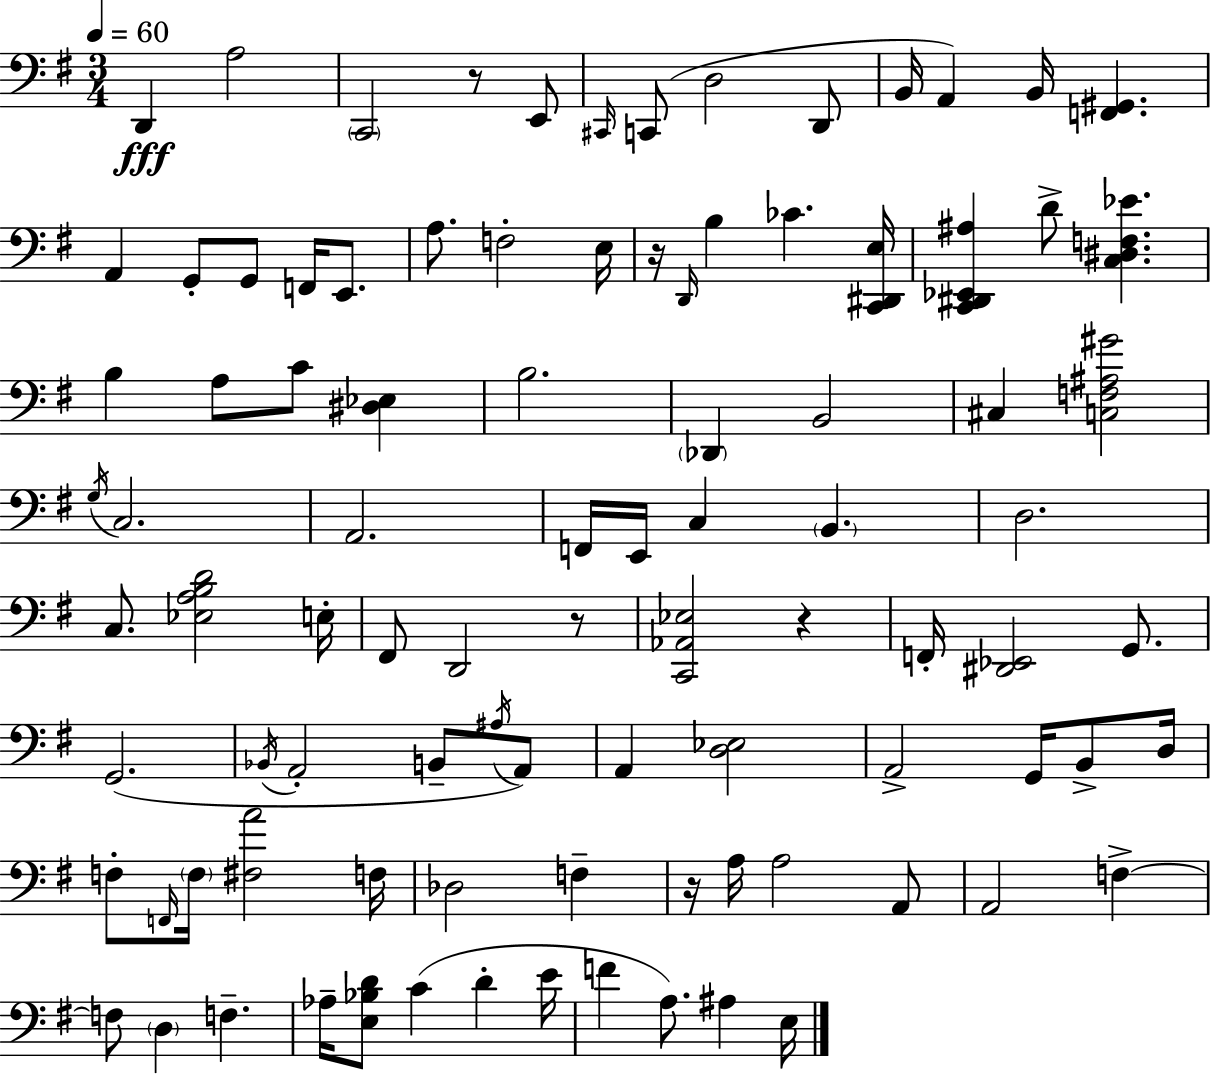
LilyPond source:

{
  \clef bass
  \numericTimeSignature
  \time 3/4
  \key g \major
  \tempo 4 = 60
  d,4\fff a2 | \parenthesize c,2 r8 e,8 | \grace { cis,16 }( c,8 d2 d,8 | b,16 a,4) b,16 <f, gis,>4. | \break a,4 g,8-. g,8 f,16 e,8. | a8. f2-. e16 | r16 \grace { d,16 } b4 ces'4. <c, dis, e>16 | <c, dis, ees, ais>4 d'8-> <c dis f ees'>4. | \break b4 a8 c'8 <dis ees>4 | b2. | \parenthesize des,4 b,2 | cis4 <c f ais gis'>2 | \break \acciaccatura { g16 } c2. | a,2. | f,16 e,16 c4 \parenthesize b,4. | d2. | \break c8. <ees a b d'>2 e16-. | fis,8 d,2 r8 | <c, aes, ees>2 r4 | f,16-. <dis, ees,>2 g,8. | \break g,2.( | \acciaccatura { bes,16 } a,2-. b,8-- \acciaccatura { ais16 }) a,8 | a,4 <d ees>2 | a,2-> g,16 b,8-> d16 | \break f8-. \grace { f,16 } \parenthesize f16 <fis a'>2 f16 | des2 f4-- | r16 a16 a2 a,8 | a,2 f4->~ | \break f8 \parenthesize d4 f4.-- | aes16-- <e bes d'>8 c'4( d'4-. e'16 | f'4 a8.) ais4 e16 | \bar "|."
}